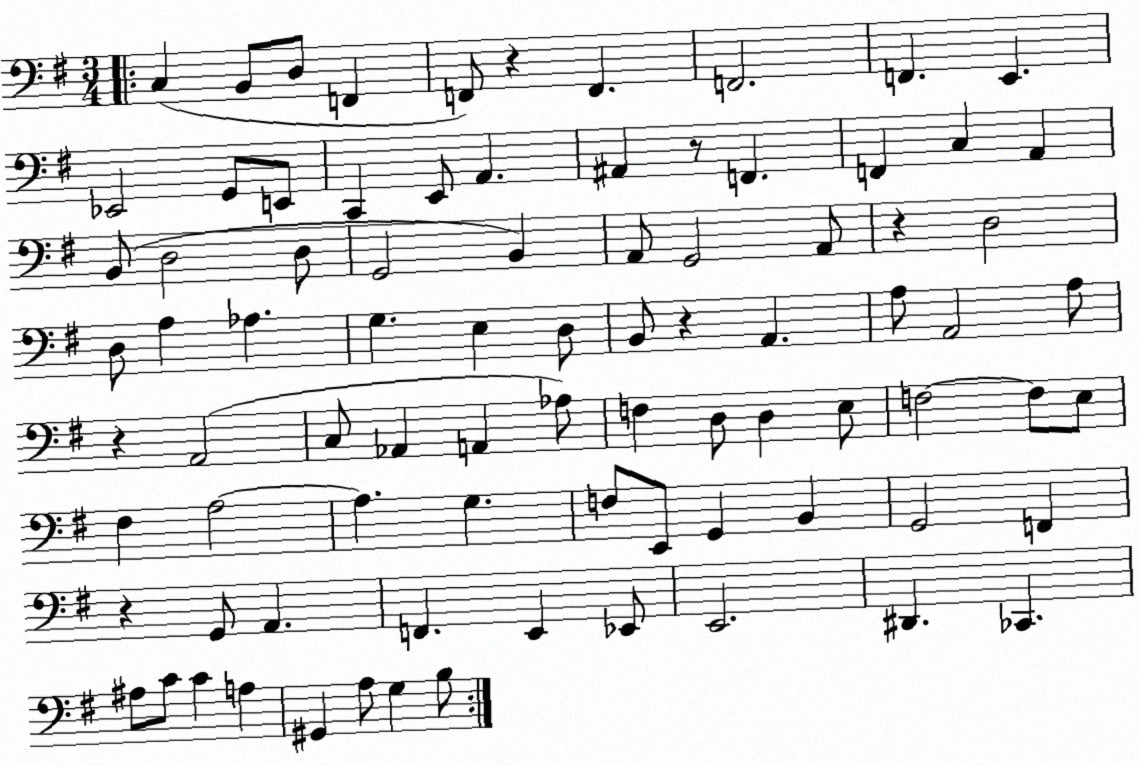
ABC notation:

X:1
T:
M:3/4
L:1/8
K:G clef=bass
|: (C,2 B,, D, =F,,2 | =F,,) z2 =F,,3 | =F,,6 | =F,,3 E,,3 |
_E,,4 G,, =E,, | C,,2 E,, A,,3 | ^A,,2 z =F,,3 | =F,,2 C,2 A,,2 |
(B,, D,4 D, | G,,4 B,,2) | A,, G,,4 A,, | z2 D,4 |
D, A,2 _A,3 | G,3 E,2 D, | B,, z2 A,,3 | A, A,,4 A, |
z2 (A,,4 | C, _A,,2 =A,,2 _A,) | =F,2 D, D,2 E, | =F,4- =F, E, |
F,2 A,4- | A,3 G,3 | =F, E,, G,,2 B,,2 | G,,4 =F,,2 |
z2 G,, A,,3 | =F,,3 E,,2 _E,, | E,,6 | ^D,,3 _C,,3 |
^A, C C2 =A,2 | ^G,,2 A, =G,2 B, :|